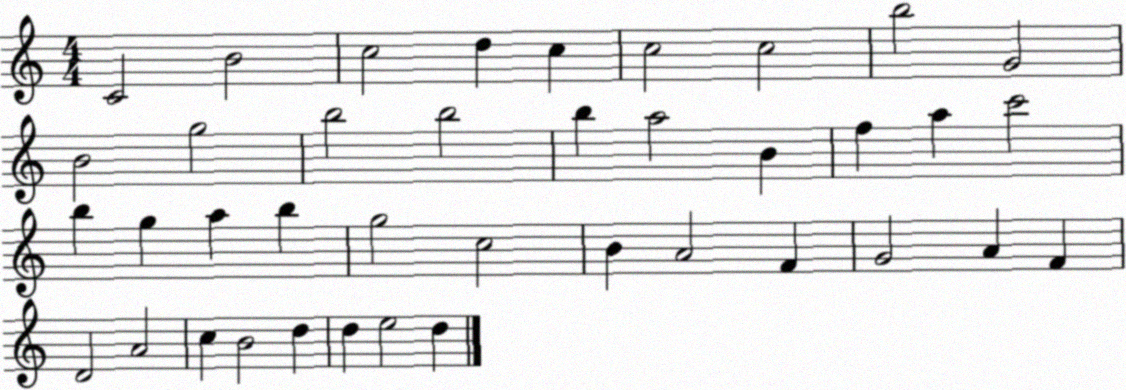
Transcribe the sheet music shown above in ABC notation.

X:1
T:
M:4/4
L:1/8
K:C
C4 B4 | c4 d2 c2 | c4 c4 | b4 G4 |
B4 g4 | b4 b4 | b2 a4 B2 | f2 a2 c'4 |
b2 g2 a2 b2 | g4 c4 | B2 A4 F2 | G4 A2 F2 |
D4 A4 | c2 B4 d2 | d2 e4 d2 |]